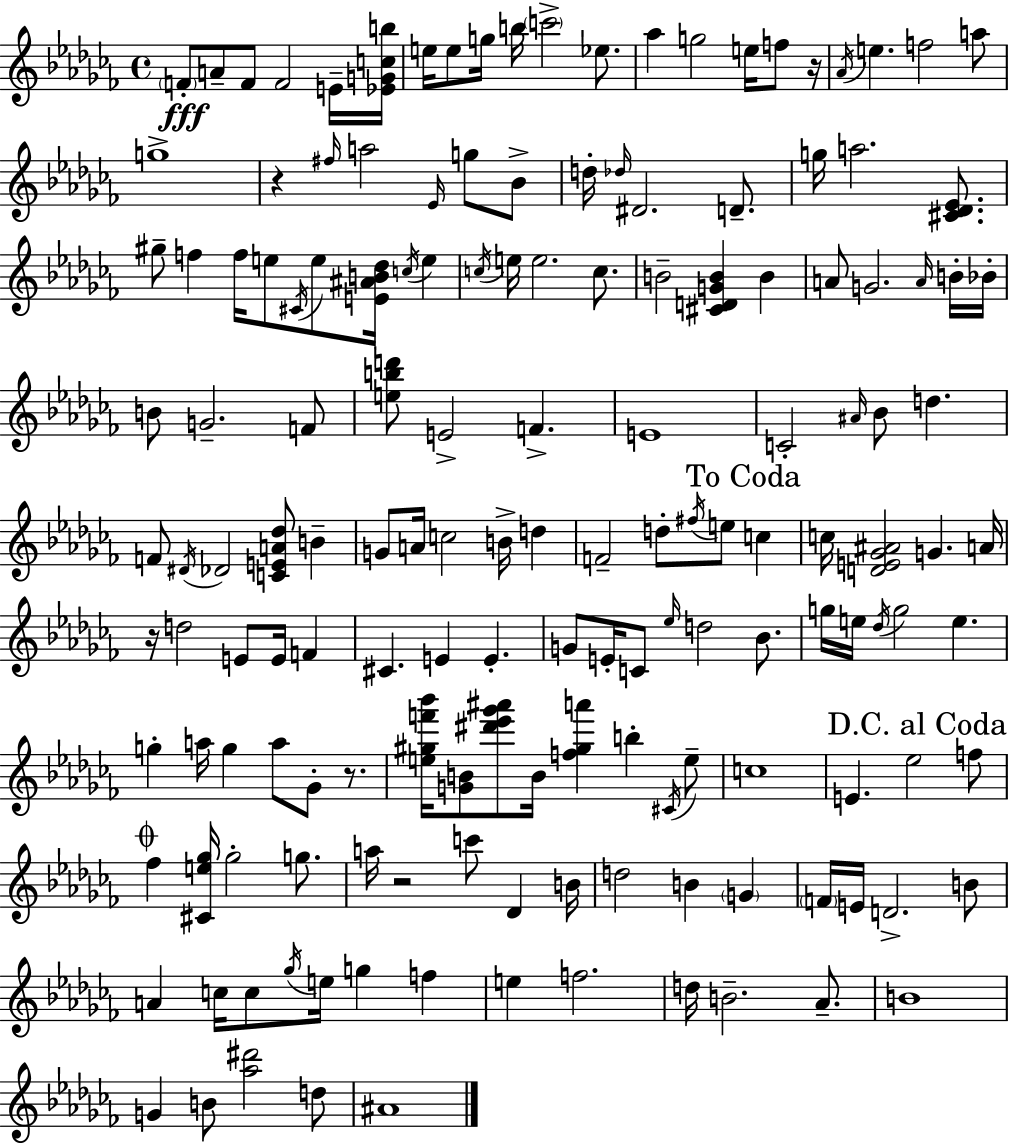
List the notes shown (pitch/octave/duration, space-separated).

F4/e A4/e F4/e F4/h E4/s [Eb4,G4,C5,B5]/s E5/s E5/e G5/s B5/s C6/h Eb5/e. Ab5/q G5/h E5/s F5/e R/s {Ab4/s} E5/q. F5/h A5/e G5/w R/q {F#5/s} A5/h {Eb4/s} G5/e Bb4/e D5/s {Db5/s} D#4/h. D4/e. G5/s A5/h. [C#4,Db4,Eb4]/e. G#5/e F5/q F5/s E5/e {C#4/s} E5/e [E4,A#4,B4,Db5]/s {C5/s} E5/q {C5/s} E5/s E5/h. C5/e. B4/h [C#4,D4,G4,B4]/q B4/q A4/e G4/h. {A4/s} B4/s Bb4/s B4/e G4/h. F4/e [E5,B5,D6]/e E4/h F4/q. E4/w C4/h {A#4/s} Bb4/e D5/q. F4/e {D#4/s} Db4/h [C4,E4,A4,Db5]/e B4/q G4/e A4/s C5/h B4/s D5/q F4/h D5/e {F#5/s} E5/e C5/q C5/s [D4,E4,Gb4,A#4]/h G4/q. A4/s R/s D5/h E4/e E4/s F4/q C#4/q. E4/q E4/q. G4/e E4/s C4/e {Eb5/s} D5/h Bb4/e. G5/s E5/s {Db5/s} G5/h E5/q. G5/q A5/s G5/q A5/e Gb4/e R/e. [E5,G#5,F6,Bb6]/s [G4,B4]/e [D#6,Eb6,Gb6,A#6]/e B4/s [F5,G#5,A6]/q B5/q {C#4/s} E5/e C5/w E4/q. Eb5/h F5/e Fb5/q [C#4,E5,Gb5]/s Gb5/h G5/e. A5/s R/h C6/e Db4/q B4/s D5/h B4/q G4/q F4/s E4/s D4/h. B4/e A4/q C5/s C5/e {Gb5/s} E5/s G5/q F5/q E5/q F5/h. D5/s B4/h. Ab4/e. B4/w G4/q B4/e [Ab5,D#6]/h D5/e A#4/w